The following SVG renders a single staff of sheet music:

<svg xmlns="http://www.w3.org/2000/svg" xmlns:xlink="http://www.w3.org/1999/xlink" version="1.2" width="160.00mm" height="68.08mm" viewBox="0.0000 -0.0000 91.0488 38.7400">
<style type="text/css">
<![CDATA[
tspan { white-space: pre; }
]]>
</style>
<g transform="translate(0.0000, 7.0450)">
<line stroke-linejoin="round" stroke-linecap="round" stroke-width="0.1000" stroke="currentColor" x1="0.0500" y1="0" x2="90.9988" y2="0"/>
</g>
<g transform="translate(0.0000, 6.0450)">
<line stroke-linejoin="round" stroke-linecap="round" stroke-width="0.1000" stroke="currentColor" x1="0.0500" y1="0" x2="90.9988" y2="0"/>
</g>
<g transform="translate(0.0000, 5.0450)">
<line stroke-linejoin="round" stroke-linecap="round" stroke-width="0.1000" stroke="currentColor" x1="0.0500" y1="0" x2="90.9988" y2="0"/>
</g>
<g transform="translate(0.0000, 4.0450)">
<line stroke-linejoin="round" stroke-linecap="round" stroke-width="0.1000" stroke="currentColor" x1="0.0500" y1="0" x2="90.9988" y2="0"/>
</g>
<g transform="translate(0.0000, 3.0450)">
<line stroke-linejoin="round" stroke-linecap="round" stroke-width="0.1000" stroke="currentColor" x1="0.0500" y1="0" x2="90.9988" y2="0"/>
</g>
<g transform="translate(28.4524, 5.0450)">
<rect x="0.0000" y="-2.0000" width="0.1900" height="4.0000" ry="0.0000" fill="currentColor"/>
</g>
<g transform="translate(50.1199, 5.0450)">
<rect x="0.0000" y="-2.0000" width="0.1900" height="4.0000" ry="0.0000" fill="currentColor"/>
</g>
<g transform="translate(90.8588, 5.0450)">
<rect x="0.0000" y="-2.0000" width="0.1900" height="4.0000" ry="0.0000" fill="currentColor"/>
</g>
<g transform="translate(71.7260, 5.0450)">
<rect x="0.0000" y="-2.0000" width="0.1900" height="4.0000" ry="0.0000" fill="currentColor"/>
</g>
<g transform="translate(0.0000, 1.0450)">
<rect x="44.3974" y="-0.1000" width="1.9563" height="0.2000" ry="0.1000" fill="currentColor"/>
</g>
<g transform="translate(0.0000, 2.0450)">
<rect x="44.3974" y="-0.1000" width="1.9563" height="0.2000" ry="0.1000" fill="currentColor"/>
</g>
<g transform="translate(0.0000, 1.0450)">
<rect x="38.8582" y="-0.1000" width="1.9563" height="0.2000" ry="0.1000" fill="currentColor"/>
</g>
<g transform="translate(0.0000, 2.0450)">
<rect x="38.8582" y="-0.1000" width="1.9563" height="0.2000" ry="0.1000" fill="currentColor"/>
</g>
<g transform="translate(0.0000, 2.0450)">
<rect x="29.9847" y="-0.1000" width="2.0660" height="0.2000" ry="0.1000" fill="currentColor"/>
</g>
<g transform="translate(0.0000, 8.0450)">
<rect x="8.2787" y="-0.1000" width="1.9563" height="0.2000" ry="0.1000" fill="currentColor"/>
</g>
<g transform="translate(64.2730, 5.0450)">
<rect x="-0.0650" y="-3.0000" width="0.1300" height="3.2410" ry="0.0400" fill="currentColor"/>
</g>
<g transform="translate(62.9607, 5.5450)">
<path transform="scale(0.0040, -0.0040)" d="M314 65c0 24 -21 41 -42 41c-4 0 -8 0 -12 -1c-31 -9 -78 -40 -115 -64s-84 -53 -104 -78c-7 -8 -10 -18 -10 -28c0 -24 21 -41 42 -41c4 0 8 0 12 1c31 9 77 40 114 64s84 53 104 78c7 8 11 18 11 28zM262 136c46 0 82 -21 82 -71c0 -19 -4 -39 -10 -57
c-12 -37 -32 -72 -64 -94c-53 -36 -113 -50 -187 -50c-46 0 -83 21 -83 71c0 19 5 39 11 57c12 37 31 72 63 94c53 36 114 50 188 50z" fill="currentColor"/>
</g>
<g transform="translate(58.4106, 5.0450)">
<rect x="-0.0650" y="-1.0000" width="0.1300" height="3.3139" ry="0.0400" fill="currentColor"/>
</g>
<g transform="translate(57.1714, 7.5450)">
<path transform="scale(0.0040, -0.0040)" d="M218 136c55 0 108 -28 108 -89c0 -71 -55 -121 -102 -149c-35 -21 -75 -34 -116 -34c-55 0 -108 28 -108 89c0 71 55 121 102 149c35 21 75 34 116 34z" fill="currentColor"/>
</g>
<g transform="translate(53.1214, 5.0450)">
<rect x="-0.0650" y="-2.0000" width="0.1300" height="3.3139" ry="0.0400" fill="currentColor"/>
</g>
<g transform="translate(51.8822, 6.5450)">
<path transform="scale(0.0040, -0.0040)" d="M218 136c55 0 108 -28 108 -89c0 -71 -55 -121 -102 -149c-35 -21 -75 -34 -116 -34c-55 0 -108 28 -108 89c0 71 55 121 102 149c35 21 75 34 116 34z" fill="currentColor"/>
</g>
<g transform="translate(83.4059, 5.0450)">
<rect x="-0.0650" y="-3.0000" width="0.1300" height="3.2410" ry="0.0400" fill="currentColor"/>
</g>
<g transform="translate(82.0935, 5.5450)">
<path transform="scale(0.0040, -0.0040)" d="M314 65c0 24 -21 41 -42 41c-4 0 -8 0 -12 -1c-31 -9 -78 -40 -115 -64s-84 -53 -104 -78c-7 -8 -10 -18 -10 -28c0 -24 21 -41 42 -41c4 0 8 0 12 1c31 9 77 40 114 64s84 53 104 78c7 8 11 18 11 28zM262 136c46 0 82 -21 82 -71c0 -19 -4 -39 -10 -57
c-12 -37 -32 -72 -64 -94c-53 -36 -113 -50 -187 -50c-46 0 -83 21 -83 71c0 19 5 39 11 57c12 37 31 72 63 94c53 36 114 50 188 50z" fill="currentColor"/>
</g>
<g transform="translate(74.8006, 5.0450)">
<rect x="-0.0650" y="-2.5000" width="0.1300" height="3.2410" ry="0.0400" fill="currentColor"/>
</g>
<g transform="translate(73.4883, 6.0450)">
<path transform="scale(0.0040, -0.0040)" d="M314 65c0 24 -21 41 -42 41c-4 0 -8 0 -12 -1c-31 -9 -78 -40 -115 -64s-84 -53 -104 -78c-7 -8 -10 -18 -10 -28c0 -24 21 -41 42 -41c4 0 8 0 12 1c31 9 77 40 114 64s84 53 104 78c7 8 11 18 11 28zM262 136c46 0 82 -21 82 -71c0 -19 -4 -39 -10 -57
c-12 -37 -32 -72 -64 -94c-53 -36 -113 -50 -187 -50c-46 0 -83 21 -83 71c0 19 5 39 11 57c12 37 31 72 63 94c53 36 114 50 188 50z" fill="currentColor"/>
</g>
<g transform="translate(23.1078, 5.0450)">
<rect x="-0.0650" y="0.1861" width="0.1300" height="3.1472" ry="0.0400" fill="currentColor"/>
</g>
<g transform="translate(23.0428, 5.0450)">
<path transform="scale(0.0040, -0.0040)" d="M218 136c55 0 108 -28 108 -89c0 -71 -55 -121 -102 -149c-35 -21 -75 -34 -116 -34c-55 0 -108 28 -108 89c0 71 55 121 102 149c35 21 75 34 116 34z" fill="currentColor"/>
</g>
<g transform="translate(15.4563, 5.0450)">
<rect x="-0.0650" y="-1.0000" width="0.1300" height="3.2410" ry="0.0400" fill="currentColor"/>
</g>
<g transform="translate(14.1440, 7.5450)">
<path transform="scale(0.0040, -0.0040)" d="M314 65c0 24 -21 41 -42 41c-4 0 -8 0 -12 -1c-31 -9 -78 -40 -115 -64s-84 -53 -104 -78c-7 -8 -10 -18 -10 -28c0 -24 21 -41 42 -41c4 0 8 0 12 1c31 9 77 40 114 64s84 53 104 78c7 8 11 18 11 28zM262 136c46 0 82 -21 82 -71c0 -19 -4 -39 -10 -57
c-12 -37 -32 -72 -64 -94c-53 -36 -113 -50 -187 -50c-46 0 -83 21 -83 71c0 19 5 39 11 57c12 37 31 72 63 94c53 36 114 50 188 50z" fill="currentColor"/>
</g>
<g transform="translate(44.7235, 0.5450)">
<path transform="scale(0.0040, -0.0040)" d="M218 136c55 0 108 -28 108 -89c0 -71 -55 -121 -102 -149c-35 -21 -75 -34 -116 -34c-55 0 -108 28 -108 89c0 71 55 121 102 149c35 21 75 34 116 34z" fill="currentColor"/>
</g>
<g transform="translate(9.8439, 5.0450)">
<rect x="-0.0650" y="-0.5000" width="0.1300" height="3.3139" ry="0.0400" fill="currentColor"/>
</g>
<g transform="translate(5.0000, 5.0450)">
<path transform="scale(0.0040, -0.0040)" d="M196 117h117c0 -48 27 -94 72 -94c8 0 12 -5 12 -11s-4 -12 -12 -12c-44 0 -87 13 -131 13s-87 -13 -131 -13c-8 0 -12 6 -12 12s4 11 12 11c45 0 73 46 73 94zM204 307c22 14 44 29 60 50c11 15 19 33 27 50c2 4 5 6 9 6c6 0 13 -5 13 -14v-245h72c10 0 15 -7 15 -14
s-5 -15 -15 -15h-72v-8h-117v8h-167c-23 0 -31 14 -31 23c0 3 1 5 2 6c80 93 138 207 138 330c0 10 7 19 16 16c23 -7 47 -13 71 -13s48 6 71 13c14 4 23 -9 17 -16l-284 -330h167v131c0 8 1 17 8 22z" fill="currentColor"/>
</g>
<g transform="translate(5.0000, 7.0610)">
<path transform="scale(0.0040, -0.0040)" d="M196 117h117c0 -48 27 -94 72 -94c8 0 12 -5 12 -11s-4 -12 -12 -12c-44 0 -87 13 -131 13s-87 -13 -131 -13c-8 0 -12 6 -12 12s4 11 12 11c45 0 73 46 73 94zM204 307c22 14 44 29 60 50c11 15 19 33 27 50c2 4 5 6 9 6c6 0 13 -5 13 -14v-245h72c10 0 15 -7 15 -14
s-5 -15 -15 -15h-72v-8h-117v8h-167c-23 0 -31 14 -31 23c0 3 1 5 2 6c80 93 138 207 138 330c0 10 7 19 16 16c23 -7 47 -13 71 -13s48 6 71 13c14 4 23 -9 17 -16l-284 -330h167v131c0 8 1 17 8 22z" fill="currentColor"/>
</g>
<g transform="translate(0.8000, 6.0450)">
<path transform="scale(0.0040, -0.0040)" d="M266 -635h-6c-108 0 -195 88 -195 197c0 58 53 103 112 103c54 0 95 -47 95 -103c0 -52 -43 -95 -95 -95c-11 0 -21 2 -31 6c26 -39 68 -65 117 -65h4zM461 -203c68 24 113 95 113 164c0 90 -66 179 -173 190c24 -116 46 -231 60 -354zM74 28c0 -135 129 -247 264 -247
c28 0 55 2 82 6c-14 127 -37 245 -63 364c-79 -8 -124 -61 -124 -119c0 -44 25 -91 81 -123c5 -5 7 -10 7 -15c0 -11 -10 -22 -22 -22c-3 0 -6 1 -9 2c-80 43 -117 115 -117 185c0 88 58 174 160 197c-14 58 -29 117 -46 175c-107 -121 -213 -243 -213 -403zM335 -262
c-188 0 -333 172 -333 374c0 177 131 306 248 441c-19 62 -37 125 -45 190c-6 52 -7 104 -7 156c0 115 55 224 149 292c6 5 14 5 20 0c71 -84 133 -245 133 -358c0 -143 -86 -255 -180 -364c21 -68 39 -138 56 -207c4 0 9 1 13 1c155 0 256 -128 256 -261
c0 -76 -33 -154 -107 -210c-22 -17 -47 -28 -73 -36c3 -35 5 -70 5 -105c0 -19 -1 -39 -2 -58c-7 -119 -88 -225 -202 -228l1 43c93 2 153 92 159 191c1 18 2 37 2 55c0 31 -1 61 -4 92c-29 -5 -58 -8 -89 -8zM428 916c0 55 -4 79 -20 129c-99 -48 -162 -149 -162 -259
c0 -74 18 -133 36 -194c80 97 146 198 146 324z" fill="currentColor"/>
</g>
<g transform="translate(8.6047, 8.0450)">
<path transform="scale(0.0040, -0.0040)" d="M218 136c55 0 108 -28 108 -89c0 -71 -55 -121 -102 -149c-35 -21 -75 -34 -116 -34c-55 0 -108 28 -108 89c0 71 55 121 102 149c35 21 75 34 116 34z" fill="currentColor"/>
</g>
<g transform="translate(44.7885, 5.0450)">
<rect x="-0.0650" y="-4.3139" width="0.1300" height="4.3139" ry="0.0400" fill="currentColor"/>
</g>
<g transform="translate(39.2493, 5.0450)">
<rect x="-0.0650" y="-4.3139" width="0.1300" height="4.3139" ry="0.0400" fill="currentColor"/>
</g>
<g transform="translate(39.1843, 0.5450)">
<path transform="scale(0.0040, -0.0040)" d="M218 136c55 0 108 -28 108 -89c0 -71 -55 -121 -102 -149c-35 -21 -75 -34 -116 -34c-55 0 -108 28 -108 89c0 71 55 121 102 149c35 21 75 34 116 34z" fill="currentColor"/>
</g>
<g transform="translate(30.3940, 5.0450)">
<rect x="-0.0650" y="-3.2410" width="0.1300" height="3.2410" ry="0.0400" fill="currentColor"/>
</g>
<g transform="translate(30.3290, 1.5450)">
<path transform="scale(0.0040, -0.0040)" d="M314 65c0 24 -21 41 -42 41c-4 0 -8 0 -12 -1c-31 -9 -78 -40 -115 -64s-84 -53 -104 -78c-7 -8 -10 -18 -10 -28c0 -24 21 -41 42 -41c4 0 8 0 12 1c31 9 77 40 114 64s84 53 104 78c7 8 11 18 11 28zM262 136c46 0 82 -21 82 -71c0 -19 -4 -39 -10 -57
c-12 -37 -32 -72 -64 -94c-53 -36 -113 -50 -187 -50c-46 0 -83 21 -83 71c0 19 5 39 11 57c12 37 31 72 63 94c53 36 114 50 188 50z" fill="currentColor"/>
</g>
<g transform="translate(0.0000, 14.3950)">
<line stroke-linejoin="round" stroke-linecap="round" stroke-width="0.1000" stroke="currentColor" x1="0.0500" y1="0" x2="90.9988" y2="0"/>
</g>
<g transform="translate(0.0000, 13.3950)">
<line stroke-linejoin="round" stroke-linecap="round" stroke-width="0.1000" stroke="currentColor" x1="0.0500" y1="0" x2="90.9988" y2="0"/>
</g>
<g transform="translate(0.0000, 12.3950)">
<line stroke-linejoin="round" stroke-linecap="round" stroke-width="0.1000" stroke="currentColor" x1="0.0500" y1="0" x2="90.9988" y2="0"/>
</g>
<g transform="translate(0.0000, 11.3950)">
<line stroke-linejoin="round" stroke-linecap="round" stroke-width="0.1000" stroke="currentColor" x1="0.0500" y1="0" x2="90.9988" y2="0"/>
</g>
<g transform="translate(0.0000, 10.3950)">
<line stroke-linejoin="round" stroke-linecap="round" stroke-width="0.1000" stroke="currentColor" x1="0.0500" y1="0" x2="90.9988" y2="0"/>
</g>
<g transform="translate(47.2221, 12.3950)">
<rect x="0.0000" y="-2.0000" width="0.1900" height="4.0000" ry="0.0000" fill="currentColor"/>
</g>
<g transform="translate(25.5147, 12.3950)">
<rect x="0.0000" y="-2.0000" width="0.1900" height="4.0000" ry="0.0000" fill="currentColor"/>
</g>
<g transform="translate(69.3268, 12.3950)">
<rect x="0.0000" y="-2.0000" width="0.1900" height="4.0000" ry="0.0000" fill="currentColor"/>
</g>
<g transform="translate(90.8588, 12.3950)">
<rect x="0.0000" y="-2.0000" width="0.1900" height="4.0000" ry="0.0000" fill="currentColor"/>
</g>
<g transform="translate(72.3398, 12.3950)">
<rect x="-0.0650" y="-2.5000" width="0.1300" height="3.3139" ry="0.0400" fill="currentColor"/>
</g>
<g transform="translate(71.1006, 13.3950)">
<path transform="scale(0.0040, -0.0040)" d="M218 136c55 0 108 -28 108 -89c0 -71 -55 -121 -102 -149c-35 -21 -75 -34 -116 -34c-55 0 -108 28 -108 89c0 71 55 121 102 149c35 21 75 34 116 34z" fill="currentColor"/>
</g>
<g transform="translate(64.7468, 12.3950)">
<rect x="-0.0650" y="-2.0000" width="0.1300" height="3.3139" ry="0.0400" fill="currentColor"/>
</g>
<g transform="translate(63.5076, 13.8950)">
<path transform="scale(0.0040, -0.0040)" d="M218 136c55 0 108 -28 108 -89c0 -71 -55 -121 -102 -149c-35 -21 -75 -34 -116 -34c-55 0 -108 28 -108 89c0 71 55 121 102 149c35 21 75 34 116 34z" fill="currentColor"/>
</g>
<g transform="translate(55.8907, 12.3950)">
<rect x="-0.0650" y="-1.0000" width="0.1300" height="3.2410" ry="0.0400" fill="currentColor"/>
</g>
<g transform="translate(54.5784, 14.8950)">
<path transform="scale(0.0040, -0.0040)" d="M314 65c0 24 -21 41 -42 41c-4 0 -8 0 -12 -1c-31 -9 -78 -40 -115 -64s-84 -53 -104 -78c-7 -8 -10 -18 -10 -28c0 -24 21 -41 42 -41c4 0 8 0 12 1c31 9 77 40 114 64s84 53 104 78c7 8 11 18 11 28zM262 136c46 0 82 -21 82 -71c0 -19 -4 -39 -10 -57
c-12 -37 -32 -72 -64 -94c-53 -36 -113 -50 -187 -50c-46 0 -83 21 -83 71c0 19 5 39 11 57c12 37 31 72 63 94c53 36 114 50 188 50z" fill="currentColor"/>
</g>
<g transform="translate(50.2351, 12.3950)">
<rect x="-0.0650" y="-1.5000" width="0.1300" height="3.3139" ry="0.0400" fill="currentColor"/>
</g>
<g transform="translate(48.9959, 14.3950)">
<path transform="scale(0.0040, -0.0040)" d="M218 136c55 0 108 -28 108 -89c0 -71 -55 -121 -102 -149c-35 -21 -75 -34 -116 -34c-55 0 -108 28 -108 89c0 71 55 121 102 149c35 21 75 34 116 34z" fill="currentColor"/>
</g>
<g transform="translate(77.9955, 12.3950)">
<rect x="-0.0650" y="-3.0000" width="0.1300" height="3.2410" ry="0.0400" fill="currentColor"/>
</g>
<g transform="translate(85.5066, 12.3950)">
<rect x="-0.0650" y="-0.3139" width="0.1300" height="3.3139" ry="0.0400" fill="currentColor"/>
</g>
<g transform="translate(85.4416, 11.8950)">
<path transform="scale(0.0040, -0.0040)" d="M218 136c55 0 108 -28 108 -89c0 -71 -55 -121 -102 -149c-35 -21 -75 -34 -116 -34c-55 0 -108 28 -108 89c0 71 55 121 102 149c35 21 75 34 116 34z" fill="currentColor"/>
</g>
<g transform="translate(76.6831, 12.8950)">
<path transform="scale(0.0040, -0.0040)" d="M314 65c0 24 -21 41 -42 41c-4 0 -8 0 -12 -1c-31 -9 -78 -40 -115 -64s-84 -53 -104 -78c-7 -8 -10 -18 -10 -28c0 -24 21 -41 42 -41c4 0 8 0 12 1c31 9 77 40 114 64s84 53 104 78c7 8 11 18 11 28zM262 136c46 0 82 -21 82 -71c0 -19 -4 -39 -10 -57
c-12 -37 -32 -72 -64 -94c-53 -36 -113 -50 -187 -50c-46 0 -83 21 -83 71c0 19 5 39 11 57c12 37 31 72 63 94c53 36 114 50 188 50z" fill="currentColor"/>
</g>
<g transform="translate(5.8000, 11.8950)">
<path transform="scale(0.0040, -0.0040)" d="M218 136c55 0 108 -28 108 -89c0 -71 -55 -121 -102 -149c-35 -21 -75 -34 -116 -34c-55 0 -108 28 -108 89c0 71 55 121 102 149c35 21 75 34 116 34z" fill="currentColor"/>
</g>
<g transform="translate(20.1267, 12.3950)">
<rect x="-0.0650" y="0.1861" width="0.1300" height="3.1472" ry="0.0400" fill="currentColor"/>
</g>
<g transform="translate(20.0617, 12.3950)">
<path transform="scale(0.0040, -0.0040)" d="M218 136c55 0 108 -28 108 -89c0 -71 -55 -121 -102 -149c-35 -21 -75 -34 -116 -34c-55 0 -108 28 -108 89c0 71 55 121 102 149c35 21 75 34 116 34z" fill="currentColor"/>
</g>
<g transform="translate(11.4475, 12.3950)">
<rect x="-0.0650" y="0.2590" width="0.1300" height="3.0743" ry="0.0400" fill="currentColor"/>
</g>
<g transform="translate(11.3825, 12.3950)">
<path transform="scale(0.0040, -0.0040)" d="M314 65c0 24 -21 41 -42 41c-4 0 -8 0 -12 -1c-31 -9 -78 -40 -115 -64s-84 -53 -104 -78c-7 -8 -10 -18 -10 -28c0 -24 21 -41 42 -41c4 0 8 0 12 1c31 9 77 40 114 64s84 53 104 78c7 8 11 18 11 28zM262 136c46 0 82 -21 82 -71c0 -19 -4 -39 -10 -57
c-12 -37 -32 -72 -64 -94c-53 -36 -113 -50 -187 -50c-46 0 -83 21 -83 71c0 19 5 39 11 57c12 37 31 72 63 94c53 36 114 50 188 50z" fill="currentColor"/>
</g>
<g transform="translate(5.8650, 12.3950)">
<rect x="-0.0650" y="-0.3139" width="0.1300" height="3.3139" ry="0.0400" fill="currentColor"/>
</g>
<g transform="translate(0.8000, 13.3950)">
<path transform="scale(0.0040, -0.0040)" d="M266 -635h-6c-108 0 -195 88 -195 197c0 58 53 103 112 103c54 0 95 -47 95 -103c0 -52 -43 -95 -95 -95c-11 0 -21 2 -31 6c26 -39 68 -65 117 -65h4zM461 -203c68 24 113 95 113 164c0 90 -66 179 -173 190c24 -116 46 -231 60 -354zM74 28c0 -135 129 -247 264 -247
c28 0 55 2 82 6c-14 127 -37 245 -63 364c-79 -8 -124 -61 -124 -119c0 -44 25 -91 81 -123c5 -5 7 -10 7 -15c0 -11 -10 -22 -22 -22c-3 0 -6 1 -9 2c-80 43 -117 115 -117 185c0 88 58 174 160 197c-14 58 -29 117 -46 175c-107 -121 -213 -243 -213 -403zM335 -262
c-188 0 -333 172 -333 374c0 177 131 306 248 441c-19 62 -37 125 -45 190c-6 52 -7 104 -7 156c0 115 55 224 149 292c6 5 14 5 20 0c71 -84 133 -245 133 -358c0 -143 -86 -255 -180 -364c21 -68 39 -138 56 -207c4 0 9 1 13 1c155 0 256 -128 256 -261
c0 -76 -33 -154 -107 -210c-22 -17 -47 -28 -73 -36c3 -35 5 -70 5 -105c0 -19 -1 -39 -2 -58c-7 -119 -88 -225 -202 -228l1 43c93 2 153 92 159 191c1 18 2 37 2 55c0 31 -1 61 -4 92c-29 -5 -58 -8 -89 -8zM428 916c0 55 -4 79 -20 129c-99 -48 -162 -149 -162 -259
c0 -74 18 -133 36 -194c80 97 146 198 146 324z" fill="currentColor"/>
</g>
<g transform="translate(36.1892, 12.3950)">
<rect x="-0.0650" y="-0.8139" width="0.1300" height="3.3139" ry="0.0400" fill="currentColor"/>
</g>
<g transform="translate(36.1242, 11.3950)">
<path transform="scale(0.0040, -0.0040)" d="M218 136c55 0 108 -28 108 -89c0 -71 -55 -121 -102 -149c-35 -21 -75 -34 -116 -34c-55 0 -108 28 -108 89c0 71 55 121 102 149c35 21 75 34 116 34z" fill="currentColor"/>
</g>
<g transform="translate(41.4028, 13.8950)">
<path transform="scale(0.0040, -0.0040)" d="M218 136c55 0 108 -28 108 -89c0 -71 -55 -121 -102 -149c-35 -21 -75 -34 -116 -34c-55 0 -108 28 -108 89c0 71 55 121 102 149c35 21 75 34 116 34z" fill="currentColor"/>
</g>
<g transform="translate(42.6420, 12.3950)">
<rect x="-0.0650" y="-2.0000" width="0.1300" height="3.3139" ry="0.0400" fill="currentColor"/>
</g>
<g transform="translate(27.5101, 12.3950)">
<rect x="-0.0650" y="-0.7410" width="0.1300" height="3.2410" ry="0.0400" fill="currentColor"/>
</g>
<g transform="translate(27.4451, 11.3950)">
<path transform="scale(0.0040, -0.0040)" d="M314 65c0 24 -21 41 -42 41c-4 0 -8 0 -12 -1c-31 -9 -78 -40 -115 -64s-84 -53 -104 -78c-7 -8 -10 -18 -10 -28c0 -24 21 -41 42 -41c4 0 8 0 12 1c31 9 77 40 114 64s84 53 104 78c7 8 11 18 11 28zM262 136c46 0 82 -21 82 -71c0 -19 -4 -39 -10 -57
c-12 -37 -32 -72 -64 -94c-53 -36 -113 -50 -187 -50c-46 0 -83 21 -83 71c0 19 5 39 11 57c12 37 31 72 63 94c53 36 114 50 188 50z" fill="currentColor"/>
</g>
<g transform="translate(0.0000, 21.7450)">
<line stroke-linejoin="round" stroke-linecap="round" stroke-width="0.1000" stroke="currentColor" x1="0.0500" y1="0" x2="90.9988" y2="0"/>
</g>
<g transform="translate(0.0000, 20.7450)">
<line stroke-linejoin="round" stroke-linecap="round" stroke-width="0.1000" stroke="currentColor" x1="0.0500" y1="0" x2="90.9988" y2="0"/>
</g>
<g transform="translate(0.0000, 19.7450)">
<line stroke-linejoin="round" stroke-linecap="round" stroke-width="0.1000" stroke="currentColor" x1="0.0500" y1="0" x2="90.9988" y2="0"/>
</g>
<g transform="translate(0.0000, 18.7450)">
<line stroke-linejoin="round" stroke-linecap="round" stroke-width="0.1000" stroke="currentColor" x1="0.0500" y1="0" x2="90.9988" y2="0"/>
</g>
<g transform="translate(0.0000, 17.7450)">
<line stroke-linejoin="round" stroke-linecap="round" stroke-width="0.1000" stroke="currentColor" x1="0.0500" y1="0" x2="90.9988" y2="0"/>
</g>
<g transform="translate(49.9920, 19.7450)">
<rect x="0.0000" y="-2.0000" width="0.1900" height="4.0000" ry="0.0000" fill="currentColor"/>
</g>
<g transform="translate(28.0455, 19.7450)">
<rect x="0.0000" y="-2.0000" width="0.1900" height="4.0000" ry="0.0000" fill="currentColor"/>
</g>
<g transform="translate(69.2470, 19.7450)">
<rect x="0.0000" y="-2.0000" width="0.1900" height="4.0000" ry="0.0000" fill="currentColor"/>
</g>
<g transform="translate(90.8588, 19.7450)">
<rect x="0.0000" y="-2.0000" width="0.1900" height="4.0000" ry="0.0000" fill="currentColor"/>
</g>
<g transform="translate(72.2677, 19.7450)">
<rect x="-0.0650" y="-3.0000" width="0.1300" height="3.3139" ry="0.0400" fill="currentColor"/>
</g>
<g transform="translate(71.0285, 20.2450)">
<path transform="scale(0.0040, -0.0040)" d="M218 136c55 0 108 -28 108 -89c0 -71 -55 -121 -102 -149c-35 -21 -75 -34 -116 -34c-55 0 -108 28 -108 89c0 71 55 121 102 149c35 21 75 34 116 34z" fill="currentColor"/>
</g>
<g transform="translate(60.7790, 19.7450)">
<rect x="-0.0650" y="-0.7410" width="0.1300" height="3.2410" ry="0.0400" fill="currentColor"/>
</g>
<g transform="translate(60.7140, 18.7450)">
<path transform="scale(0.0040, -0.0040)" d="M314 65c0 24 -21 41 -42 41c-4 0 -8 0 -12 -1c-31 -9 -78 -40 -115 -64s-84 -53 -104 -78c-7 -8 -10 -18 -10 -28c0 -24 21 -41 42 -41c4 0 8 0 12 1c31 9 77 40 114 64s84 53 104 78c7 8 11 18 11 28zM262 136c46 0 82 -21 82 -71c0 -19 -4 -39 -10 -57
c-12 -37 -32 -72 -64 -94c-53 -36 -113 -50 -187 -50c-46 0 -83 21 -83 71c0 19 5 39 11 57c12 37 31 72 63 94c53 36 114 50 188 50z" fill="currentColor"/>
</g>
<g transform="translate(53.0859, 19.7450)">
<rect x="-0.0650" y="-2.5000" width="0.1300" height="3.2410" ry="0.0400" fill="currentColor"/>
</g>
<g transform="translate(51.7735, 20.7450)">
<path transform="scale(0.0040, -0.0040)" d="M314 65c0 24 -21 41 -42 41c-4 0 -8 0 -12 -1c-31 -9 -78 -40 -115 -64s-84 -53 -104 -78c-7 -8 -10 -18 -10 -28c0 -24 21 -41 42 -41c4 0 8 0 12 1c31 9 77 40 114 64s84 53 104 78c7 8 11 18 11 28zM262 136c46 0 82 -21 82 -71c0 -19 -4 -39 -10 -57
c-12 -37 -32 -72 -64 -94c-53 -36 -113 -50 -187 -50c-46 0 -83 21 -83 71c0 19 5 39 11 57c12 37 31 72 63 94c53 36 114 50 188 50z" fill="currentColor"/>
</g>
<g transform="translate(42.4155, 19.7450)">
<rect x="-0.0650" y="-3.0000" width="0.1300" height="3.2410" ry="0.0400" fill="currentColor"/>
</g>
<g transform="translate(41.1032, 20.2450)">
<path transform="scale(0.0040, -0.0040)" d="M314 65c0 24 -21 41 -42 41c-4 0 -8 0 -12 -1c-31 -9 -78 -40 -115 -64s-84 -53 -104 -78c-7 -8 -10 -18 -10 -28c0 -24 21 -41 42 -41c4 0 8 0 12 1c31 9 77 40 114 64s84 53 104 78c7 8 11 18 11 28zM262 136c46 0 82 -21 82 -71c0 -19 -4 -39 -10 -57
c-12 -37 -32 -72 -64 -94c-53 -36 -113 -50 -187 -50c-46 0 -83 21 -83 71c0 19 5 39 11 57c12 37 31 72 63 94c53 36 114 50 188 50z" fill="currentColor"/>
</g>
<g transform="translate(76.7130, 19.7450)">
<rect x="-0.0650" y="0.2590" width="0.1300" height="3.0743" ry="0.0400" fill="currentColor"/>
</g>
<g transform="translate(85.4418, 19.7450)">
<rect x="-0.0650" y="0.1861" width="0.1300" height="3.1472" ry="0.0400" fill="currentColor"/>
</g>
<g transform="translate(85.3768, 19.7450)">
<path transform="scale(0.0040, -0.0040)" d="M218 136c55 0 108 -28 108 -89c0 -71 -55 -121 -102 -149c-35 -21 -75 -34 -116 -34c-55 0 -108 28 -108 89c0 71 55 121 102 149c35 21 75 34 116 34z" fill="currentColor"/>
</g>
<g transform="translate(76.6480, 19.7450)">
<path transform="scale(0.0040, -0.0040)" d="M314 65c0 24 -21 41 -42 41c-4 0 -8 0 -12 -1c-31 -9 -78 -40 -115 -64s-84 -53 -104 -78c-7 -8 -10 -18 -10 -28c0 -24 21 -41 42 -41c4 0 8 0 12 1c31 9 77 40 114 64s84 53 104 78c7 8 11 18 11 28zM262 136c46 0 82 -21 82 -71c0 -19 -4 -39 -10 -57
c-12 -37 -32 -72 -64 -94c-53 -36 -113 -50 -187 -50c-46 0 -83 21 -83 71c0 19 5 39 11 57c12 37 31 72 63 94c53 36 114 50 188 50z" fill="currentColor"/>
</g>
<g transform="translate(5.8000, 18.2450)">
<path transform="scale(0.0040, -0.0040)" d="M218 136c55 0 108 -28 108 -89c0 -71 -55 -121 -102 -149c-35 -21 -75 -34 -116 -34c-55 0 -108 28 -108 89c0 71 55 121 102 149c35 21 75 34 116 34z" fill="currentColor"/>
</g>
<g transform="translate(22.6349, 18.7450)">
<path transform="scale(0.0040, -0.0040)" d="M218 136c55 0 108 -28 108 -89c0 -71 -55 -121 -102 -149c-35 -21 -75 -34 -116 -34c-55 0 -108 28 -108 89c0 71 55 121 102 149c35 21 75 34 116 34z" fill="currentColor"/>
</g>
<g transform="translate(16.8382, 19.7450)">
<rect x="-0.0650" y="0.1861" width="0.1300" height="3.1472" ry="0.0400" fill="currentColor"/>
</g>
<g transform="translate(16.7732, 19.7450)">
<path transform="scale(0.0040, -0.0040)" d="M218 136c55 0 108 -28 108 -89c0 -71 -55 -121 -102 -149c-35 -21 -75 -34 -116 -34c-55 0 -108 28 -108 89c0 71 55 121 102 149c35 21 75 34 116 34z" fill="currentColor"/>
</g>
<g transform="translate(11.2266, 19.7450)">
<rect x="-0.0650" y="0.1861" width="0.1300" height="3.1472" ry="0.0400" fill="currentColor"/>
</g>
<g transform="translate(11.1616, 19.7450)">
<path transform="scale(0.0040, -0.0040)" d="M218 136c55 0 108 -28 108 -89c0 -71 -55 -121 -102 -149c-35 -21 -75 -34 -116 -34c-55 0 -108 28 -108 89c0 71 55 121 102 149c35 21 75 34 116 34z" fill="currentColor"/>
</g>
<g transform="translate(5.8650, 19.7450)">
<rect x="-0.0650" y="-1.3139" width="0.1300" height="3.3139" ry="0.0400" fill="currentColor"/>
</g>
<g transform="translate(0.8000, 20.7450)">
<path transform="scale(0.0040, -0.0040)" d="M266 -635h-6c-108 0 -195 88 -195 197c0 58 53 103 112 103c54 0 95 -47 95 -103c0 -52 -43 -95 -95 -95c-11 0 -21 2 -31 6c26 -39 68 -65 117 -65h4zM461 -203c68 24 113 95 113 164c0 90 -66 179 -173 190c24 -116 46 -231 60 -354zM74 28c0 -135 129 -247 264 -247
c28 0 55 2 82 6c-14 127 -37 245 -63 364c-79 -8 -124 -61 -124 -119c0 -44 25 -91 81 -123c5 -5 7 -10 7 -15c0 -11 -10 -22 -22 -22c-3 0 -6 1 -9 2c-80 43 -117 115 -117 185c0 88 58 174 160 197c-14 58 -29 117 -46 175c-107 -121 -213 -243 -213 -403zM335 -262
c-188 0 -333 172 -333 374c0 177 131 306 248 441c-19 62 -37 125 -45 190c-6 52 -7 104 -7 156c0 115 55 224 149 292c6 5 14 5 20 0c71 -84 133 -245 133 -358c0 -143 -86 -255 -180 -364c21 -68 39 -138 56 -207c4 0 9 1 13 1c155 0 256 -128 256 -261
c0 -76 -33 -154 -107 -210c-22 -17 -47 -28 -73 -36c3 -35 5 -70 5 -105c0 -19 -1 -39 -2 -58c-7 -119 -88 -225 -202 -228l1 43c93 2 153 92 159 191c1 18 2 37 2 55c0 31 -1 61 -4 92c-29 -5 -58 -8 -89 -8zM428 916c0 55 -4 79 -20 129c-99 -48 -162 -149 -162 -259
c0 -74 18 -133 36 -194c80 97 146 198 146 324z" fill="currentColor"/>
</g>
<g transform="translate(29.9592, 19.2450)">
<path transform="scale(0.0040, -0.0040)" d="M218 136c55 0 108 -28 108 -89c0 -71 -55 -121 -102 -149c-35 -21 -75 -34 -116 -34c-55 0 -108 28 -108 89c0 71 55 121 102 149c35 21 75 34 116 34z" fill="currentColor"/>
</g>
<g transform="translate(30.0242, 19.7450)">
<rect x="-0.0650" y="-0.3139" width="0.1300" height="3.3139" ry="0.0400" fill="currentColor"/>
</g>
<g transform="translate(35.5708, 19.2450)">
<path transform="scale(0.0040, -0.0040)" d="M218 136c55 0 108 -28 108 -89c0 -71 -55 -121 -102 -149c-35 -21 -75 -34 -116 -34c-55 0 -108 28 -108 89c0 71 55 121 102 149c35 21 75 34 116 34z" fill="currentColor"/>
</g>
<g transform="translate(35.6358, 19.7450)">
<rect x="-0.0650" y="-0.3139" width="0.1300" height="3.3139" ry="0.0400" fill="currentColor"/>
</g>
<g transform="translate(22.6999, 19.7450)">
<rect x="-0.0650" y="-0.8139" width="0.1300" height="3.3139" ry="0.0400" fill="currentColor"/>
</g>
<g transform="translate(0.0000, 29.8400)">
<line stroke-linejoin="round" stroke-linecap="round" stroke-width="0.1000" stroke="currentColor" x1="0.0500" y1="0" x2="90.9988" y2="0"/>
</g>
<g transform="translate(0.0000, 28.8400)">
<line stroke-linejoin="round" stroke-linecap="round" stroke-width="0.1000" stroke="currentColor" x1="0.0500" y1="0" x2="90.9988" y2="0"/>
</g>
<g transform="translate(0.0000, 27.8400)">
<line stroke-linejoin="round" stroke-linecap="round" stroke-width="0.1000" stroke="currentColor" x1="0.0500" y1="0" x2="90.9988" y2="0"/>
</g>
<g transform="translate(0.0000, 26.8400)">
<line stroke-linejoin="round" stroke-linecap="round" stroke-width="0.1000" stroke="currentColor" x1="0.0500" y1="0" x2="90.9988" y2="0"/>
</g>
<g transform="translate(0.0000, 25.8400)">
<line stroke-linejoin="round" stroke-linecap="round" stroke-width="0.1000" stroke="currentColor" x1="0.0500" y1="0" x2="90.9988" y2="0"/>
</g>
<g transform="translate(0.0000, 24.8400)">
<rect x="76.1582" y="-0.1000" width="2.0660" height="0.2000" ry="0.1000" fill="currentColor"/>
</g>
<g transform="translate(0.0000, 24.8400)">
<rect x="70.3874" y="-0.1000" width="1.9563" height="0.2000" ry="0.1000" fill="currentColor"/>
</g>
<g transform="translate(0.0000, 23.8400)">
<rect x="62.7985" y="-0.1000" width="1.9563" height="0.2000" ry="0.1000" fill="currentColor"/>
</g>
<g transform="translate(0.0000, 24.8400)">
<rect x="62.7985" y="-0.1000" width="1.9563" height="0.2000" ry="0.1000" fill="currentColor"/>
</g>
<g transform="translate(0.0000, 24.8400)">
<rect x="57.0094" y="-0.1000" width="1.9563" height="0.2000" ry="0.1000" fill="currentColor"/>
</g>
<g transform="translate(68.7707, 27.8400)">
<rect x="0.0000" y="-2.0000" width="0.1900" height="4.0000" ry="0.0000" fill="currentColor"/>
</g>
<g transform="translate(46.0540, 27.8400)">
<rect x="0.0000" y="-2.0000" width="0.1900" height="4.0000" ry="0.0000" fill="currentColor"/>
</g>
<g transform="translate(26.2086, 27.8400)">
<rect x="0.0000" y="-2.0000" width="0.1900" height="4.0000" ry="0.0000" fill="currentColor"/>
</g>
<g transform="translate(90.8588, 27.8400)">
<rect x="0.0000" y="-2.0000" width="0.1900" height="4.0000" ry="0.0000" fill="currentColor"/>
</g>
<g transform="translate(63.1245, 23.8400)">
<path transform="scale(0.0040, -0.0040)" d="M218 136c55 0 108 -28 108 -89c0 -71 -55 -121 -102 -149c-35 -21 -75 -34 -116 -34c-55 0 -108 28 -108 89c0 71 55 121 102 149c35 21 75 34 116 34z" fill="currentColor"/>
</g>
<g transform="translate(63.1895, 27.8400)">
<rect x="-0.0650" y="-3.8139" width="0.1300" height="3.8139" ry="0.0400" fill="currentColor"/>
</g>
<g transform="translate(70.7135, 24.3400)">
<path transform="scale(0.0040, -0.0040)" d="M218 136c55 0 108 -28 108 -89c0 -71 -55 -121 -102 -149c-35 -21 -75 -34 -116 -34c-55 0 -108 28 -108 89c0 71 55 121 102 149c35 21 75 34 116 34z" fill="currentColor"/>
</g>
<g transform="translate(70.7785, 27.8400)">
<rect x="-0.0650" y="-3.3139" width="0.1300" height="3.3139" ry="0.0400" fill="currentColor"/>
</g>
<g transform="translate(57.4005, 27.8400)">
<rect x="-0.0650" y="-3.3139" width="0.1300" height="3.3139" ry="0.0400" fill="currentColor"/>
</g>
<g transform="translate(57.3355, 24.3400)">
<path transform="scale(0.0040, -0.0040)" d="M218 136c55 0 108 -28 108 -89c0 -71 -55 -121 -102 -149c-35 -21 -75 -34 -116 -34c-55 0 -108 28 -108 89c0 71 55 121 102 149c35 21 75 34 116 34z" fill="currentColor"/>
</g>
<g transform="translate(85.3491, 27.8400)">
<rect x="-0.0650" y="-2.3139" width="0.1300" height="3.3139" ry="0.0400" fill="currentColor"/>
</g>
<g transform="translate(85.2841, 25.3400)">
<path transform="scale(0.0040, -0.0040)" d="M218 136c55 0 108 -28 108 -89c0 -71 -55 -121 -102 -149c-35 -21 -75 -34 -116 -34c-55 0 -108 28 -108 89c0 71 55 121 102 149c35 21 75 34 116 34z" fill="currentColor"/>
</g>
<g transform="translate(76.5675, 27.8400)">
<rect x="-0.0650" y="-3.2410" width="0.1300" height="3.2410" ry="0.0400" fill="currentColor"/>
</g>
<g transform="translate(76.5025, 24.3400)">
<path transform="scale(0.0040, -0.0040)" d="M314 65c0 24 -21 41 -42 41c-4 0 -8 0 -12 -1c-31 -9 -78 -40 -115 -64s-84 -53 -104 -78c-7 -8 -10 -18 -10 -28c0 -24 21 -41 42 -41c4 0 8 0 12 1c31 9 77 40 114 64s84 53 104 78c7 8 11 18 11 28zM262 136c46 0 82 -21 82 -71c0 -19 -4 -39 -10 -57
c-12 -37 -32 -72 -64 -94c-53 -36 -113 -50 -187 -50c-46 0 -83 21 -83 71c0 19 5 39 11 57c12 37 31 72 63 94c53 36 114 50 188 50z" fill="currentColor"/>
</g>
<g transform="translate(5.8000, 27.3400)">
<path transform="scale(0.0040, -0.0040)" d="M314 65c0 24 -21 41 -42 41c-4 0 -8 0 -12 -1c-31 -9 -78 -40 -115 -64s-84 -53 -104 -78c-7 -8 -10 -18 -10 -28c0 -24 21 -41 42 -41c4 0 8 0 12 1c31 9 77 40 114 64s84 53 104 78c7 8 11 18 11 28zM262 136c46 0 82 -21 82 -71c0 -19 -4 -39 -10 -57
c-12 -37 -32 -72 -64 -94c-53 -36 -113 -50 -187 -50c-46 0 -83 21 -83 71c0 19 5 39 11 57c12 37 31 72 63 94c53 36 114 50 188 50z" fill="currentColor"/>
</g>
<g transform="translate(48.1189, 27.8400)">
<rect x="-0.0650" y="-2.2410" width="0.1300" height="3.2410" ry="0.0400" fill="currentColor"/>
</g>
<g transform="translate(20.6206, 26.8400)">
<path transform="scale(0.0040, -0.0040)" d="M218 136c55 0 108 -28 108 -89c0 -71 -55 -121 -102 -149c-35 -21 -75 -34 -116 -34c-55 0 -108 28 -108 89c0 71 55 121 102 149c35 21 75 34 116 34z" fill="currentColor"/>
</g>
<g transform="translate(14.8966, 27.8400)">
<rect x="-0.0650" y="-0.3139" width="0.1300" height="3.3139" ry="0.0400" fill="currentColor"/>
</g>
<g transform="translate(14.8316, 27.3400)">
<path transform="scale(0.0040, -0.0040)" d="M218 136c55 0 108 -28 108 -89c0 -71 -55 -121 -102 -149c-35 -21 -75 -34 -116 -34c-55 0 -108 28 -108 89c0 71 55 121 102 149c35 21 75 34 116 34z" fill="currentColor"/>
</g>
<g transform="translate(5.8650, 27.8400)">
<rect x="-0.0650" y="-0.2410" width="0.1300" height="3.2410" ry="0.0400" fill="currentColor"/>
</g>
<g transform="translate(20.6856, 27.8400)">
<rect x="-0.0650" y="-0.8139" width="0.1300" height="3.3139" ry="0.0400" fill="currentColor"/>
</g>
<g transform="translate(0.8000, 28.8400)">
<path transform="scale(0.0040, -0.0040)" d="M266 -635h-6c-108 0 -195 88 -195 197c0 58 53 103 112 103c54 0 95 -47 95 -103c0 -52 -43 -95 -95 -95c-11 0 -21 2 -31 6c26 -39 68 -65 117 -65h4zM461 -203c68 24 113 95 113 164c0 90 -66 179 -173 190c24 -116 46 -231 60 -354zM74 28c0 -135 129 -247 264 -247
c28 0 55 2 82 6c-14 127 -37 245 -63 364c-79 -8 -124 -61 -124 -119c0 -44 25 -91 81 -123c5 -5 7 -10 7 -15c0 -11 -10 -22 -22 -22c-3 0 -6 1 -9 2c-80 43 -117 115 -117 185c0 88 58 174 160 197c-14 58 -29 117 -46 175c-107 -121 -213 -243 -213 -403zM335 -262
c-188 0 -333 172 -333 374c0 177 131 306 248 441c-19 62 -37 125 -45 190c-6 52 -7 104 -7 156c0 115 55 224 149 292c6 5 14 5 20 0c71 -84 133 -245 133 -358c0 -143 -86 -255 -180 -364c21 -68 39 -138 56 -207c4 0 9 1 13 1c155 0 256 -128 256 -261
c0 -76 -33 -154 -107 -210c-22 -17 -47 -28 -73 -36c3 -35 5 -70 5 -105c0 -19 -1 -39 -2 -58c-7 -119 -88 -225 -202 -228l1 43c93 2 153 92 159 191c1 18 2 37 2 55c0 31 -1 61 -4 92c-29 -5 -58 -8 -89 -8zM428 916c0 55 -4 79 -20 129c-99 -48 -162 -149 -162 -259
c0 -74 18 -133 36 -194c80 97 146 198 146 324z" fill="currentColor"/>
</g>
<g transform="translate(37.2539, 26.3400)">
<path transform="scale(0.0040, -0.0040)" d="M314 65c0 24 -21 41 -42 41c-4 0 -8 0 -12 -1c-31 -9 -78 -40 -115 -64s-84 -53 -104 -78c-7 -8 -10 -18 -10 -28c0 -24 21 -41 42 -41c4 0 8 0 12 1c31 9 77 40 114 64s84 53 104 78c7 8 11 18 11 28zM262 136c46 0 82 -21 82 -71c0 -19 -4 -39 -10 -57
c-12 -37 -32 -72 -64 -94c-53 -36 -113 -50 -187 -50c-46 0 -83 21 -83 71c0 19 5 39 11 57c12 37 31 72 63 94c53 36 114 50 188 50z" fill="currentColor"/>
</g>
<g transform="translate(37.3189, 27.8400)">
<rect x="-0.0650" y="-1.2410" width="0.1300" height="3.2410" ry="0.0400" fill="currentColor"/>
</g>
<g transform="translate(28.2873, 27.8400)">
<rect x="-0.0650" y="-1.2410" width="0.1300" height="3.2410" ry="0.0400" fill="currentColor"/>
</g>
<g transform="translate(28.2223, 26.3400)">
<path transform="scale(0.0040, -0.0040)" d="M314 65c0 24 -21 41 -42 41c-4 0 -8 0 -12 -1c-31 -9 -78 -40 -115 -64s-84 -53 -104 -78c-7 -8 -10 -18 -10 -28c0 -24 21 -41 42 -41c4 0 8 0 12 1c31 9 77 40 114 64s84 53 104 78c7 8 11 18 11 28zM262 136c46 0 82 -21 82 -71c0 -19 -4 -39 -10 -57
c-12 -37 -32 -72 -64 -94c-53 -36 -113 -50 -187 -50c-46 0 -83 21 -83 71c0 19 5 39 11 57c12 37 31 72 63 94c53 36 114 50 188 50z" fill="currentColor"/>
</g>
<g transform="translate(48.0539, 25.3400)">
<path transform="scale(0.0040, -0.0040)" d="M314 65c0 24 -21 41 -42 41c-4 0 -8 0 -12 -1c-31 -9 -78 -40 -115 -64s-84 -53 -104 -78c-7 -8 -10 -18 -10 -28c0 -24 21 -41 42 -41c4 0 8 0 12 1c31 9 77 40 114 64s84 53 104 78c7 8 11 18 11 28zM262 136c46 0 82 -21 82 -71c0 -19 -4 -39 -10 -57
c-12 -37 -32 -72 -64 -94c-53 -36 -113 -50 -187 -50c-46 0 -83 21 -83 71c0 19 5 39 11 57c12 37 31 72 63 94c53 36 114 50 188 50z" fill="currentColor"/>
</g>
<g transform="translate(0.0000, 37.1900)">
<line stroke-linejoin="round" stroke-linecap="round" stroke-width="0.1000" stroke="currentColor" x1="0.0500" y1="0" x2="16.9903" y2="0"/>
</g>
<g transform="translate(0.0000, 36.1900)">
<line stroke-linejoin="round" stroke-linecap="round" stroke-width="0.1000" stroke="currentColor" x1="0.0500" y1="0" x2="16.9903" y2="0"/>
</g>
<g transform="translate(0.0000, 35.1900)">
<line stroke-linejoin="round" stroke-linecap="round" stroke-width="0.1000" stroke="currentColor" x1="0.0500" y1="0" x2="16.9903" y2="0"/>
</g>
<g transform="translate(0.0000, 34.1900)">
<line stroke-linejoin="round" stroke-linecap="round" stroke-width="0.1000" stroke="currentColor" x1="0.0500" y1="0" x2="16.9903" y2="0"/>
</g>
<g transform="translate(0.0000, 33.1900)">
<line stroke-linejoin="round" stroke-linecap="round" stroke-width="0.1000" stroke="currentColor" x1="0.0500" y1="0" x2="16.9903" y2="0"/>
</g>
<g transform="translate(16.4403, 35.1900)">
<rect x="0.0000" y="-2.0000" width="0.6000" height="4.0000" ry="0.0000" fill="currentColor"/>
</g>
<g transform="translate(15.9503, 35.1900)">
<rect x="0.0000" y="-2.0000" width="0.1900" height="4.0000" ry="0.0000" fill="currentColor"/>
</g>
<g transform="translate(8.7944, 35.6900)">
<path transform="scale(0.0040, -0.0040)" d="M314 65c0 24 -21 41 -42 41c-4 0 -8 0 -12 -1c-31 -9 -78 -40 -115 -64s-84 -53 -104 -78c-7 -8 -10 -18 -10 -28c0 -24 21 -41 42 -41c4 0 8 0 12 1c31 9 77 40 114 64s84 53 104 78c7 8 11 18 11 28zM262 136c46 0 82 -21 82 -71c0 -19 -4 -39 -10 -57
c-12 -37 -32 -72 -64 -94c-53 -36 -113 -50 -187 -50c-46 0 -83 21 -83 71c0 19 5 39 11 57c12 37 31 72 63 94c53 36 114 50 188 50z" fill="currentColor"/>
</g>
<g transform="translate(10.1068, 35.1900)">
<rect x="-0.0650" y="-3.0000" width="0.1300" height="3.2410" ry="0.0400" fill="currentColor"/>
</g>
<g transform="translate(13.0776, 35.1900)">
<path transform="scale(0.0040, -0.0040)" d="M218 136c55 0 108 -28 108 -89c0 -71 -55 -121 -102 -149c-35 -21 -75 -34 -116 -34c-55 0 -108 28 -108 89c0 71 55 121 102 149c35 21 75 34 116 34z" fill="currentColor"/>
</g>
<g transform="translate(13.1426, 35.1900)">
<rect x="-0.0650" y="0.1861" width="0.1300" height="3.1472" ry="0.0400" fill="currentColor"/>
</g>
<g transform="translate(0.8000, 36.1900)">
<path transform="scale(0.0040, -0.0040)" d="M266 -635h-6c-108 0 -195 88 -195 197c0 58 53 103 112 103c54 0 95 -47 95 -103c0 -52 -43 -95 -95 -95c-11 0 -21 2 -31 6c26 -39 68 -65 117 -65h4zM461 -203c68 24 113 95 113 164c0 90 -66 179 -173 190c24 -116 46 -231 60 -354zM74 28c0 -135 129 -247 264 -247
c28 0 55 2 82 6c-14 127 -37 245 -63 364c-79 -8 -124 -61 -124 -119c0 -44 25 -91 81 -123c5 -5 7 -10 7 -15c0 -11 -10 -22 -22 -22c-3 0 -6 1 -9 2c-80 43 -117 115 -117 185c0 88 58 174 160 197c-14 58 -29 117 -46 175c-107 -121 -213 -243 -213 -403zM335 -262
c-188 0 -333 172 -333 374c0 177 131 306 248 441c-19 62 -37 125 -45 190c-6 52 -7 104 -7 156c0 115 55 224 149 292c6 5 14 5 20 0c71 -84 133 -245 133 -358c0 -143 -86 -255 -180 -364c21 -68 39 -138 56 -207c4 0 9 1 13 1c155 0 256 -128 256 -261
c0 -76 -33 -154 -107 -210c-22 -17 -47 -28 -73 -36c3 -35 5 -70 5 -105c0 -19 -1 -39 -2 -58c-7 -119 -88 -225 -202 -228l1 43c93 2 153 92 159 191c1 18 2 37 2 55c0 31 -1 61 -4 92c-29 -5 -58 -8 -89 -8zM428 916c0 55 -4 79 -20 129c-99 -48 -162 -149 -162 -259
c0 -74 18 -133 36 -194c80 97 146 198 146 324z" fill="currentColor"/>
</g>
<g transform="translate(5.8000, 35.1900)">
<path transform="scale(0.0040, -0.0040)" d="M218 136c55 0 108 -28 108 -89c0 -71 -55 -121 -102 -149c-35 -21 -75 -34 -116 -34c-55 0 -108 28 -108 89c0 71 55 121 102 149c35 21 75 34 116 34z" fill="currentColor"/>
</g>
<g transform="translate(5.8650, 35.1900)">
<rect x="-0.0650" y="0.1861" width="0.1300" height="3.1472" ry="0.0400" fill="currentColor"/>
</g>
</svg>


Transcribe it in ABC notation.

X:1
T:
M:4/4
L:1/8
K:C
C2 D4 B2 | b4 d'2 d'2 | F2 D2 A4 | G4 A4 |
c2 B4 B2 | d4 d2 F2 | E2 D4 F2 | G2 A4 c2 |
e2 B2 B2 d2 | c2 c2 A4 | G4 d4 | A2 B4 B2 |
c4 c2 d2 | e4 e4 | g4 b2 c'2 | b2 b4 g2 |
B2 A4 B2 |]